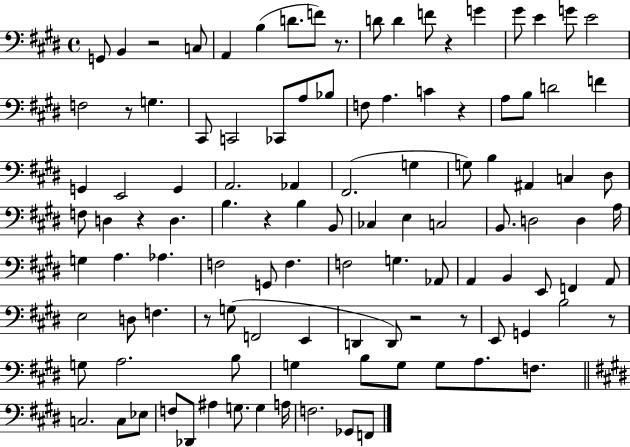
X:1
T:
M:C
L:1/8
K:E clef=bass
=G,, B,,2 z4 =C, | A,,2 (B,2 =D3/2 =F) z3/2 | =D =D2 =F z2 =G2 | G E2 =G E4 |
=F,4 z =G,3 | C,, =C,,4 _C,, A, _B, | =F, A,3 =C2 z2 | A, B, =D4 =F2 |
=G,,2 E,,4 =G,,2 | A,,6 _A,,2 | (F,,6 =G,2 | =G,) B,2 ^A,,2 =C,2 D, |
=F, =D,2 z2 =D,3 | B,3 z2 B,2 B,, | _C,2 E,2 =C,4 | B,,3/2 =D,4 =D,2 A,/2 |
=G,2 A,3 _A,3 | =F,4 =G,, =F,3 | =F,4 =G,3 _A,, | A,,2 B,,2 E,, =F,,2 A,, |
E,4 =D, =F,3 | z (=G, =F,,4 E,,2 | =D,,2 =D,,) z4 z | E,, =G,,2 B,4 z |
=G, A,6 B, | =G,2 B, =G, =G, A,3/2 =F,3/2 ||
K:E clef=bass
=C,6 =C, _E, | =F, _D,, ^A,2 =G,3/2 =G,2 =A,/2 | =F,6 _G,, =F,, |]